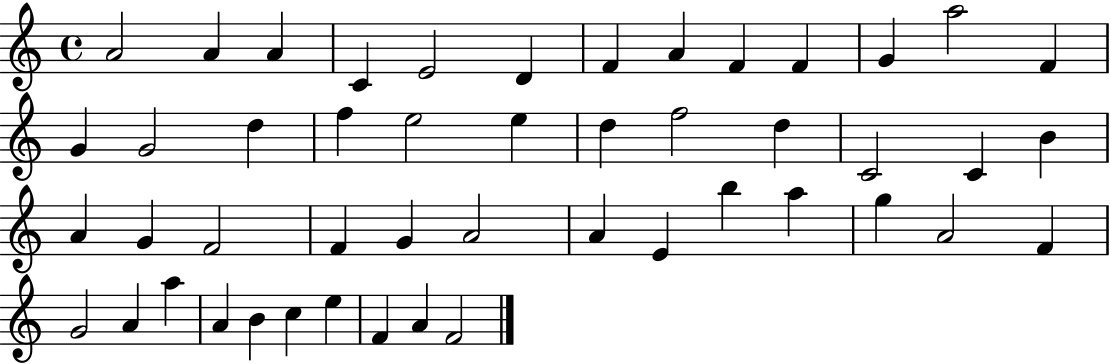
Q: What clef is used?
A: treble